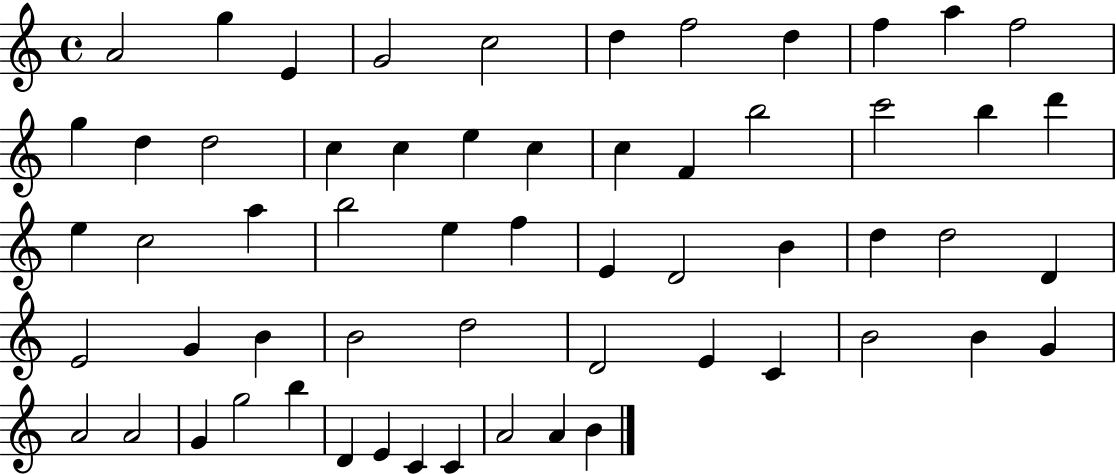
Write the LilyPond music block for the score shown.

{
  \clef treble
  \time 4/4
  \defaultTimeSignature
  \key c \major
  a'2 g''4 e'4 | g'2 c''2 | d''4 f''2 d''4 | f''4 a''4 f''2 | \break g''4 d''4 d''2 | c''4 c''4 e''4 c''4 | c''4 f'4 b''2 | c'''2 b''4 d'''4 | \break e''4 c''2 a''4 | b''2 e''4 f''4 | e'4 d'2 b'4 | d''4 d''2 d'4 | \break e'2 g'4 b'4 | b'2 d''2 | d'2 e'4 c'4 | b'2 b'4 g'4 | \break a'2 a'2 | g'4 g''2 b''4 | d'4 e'4 c'4 c'4 | a'2 a'4 b'4 | \break \bar "|."
}